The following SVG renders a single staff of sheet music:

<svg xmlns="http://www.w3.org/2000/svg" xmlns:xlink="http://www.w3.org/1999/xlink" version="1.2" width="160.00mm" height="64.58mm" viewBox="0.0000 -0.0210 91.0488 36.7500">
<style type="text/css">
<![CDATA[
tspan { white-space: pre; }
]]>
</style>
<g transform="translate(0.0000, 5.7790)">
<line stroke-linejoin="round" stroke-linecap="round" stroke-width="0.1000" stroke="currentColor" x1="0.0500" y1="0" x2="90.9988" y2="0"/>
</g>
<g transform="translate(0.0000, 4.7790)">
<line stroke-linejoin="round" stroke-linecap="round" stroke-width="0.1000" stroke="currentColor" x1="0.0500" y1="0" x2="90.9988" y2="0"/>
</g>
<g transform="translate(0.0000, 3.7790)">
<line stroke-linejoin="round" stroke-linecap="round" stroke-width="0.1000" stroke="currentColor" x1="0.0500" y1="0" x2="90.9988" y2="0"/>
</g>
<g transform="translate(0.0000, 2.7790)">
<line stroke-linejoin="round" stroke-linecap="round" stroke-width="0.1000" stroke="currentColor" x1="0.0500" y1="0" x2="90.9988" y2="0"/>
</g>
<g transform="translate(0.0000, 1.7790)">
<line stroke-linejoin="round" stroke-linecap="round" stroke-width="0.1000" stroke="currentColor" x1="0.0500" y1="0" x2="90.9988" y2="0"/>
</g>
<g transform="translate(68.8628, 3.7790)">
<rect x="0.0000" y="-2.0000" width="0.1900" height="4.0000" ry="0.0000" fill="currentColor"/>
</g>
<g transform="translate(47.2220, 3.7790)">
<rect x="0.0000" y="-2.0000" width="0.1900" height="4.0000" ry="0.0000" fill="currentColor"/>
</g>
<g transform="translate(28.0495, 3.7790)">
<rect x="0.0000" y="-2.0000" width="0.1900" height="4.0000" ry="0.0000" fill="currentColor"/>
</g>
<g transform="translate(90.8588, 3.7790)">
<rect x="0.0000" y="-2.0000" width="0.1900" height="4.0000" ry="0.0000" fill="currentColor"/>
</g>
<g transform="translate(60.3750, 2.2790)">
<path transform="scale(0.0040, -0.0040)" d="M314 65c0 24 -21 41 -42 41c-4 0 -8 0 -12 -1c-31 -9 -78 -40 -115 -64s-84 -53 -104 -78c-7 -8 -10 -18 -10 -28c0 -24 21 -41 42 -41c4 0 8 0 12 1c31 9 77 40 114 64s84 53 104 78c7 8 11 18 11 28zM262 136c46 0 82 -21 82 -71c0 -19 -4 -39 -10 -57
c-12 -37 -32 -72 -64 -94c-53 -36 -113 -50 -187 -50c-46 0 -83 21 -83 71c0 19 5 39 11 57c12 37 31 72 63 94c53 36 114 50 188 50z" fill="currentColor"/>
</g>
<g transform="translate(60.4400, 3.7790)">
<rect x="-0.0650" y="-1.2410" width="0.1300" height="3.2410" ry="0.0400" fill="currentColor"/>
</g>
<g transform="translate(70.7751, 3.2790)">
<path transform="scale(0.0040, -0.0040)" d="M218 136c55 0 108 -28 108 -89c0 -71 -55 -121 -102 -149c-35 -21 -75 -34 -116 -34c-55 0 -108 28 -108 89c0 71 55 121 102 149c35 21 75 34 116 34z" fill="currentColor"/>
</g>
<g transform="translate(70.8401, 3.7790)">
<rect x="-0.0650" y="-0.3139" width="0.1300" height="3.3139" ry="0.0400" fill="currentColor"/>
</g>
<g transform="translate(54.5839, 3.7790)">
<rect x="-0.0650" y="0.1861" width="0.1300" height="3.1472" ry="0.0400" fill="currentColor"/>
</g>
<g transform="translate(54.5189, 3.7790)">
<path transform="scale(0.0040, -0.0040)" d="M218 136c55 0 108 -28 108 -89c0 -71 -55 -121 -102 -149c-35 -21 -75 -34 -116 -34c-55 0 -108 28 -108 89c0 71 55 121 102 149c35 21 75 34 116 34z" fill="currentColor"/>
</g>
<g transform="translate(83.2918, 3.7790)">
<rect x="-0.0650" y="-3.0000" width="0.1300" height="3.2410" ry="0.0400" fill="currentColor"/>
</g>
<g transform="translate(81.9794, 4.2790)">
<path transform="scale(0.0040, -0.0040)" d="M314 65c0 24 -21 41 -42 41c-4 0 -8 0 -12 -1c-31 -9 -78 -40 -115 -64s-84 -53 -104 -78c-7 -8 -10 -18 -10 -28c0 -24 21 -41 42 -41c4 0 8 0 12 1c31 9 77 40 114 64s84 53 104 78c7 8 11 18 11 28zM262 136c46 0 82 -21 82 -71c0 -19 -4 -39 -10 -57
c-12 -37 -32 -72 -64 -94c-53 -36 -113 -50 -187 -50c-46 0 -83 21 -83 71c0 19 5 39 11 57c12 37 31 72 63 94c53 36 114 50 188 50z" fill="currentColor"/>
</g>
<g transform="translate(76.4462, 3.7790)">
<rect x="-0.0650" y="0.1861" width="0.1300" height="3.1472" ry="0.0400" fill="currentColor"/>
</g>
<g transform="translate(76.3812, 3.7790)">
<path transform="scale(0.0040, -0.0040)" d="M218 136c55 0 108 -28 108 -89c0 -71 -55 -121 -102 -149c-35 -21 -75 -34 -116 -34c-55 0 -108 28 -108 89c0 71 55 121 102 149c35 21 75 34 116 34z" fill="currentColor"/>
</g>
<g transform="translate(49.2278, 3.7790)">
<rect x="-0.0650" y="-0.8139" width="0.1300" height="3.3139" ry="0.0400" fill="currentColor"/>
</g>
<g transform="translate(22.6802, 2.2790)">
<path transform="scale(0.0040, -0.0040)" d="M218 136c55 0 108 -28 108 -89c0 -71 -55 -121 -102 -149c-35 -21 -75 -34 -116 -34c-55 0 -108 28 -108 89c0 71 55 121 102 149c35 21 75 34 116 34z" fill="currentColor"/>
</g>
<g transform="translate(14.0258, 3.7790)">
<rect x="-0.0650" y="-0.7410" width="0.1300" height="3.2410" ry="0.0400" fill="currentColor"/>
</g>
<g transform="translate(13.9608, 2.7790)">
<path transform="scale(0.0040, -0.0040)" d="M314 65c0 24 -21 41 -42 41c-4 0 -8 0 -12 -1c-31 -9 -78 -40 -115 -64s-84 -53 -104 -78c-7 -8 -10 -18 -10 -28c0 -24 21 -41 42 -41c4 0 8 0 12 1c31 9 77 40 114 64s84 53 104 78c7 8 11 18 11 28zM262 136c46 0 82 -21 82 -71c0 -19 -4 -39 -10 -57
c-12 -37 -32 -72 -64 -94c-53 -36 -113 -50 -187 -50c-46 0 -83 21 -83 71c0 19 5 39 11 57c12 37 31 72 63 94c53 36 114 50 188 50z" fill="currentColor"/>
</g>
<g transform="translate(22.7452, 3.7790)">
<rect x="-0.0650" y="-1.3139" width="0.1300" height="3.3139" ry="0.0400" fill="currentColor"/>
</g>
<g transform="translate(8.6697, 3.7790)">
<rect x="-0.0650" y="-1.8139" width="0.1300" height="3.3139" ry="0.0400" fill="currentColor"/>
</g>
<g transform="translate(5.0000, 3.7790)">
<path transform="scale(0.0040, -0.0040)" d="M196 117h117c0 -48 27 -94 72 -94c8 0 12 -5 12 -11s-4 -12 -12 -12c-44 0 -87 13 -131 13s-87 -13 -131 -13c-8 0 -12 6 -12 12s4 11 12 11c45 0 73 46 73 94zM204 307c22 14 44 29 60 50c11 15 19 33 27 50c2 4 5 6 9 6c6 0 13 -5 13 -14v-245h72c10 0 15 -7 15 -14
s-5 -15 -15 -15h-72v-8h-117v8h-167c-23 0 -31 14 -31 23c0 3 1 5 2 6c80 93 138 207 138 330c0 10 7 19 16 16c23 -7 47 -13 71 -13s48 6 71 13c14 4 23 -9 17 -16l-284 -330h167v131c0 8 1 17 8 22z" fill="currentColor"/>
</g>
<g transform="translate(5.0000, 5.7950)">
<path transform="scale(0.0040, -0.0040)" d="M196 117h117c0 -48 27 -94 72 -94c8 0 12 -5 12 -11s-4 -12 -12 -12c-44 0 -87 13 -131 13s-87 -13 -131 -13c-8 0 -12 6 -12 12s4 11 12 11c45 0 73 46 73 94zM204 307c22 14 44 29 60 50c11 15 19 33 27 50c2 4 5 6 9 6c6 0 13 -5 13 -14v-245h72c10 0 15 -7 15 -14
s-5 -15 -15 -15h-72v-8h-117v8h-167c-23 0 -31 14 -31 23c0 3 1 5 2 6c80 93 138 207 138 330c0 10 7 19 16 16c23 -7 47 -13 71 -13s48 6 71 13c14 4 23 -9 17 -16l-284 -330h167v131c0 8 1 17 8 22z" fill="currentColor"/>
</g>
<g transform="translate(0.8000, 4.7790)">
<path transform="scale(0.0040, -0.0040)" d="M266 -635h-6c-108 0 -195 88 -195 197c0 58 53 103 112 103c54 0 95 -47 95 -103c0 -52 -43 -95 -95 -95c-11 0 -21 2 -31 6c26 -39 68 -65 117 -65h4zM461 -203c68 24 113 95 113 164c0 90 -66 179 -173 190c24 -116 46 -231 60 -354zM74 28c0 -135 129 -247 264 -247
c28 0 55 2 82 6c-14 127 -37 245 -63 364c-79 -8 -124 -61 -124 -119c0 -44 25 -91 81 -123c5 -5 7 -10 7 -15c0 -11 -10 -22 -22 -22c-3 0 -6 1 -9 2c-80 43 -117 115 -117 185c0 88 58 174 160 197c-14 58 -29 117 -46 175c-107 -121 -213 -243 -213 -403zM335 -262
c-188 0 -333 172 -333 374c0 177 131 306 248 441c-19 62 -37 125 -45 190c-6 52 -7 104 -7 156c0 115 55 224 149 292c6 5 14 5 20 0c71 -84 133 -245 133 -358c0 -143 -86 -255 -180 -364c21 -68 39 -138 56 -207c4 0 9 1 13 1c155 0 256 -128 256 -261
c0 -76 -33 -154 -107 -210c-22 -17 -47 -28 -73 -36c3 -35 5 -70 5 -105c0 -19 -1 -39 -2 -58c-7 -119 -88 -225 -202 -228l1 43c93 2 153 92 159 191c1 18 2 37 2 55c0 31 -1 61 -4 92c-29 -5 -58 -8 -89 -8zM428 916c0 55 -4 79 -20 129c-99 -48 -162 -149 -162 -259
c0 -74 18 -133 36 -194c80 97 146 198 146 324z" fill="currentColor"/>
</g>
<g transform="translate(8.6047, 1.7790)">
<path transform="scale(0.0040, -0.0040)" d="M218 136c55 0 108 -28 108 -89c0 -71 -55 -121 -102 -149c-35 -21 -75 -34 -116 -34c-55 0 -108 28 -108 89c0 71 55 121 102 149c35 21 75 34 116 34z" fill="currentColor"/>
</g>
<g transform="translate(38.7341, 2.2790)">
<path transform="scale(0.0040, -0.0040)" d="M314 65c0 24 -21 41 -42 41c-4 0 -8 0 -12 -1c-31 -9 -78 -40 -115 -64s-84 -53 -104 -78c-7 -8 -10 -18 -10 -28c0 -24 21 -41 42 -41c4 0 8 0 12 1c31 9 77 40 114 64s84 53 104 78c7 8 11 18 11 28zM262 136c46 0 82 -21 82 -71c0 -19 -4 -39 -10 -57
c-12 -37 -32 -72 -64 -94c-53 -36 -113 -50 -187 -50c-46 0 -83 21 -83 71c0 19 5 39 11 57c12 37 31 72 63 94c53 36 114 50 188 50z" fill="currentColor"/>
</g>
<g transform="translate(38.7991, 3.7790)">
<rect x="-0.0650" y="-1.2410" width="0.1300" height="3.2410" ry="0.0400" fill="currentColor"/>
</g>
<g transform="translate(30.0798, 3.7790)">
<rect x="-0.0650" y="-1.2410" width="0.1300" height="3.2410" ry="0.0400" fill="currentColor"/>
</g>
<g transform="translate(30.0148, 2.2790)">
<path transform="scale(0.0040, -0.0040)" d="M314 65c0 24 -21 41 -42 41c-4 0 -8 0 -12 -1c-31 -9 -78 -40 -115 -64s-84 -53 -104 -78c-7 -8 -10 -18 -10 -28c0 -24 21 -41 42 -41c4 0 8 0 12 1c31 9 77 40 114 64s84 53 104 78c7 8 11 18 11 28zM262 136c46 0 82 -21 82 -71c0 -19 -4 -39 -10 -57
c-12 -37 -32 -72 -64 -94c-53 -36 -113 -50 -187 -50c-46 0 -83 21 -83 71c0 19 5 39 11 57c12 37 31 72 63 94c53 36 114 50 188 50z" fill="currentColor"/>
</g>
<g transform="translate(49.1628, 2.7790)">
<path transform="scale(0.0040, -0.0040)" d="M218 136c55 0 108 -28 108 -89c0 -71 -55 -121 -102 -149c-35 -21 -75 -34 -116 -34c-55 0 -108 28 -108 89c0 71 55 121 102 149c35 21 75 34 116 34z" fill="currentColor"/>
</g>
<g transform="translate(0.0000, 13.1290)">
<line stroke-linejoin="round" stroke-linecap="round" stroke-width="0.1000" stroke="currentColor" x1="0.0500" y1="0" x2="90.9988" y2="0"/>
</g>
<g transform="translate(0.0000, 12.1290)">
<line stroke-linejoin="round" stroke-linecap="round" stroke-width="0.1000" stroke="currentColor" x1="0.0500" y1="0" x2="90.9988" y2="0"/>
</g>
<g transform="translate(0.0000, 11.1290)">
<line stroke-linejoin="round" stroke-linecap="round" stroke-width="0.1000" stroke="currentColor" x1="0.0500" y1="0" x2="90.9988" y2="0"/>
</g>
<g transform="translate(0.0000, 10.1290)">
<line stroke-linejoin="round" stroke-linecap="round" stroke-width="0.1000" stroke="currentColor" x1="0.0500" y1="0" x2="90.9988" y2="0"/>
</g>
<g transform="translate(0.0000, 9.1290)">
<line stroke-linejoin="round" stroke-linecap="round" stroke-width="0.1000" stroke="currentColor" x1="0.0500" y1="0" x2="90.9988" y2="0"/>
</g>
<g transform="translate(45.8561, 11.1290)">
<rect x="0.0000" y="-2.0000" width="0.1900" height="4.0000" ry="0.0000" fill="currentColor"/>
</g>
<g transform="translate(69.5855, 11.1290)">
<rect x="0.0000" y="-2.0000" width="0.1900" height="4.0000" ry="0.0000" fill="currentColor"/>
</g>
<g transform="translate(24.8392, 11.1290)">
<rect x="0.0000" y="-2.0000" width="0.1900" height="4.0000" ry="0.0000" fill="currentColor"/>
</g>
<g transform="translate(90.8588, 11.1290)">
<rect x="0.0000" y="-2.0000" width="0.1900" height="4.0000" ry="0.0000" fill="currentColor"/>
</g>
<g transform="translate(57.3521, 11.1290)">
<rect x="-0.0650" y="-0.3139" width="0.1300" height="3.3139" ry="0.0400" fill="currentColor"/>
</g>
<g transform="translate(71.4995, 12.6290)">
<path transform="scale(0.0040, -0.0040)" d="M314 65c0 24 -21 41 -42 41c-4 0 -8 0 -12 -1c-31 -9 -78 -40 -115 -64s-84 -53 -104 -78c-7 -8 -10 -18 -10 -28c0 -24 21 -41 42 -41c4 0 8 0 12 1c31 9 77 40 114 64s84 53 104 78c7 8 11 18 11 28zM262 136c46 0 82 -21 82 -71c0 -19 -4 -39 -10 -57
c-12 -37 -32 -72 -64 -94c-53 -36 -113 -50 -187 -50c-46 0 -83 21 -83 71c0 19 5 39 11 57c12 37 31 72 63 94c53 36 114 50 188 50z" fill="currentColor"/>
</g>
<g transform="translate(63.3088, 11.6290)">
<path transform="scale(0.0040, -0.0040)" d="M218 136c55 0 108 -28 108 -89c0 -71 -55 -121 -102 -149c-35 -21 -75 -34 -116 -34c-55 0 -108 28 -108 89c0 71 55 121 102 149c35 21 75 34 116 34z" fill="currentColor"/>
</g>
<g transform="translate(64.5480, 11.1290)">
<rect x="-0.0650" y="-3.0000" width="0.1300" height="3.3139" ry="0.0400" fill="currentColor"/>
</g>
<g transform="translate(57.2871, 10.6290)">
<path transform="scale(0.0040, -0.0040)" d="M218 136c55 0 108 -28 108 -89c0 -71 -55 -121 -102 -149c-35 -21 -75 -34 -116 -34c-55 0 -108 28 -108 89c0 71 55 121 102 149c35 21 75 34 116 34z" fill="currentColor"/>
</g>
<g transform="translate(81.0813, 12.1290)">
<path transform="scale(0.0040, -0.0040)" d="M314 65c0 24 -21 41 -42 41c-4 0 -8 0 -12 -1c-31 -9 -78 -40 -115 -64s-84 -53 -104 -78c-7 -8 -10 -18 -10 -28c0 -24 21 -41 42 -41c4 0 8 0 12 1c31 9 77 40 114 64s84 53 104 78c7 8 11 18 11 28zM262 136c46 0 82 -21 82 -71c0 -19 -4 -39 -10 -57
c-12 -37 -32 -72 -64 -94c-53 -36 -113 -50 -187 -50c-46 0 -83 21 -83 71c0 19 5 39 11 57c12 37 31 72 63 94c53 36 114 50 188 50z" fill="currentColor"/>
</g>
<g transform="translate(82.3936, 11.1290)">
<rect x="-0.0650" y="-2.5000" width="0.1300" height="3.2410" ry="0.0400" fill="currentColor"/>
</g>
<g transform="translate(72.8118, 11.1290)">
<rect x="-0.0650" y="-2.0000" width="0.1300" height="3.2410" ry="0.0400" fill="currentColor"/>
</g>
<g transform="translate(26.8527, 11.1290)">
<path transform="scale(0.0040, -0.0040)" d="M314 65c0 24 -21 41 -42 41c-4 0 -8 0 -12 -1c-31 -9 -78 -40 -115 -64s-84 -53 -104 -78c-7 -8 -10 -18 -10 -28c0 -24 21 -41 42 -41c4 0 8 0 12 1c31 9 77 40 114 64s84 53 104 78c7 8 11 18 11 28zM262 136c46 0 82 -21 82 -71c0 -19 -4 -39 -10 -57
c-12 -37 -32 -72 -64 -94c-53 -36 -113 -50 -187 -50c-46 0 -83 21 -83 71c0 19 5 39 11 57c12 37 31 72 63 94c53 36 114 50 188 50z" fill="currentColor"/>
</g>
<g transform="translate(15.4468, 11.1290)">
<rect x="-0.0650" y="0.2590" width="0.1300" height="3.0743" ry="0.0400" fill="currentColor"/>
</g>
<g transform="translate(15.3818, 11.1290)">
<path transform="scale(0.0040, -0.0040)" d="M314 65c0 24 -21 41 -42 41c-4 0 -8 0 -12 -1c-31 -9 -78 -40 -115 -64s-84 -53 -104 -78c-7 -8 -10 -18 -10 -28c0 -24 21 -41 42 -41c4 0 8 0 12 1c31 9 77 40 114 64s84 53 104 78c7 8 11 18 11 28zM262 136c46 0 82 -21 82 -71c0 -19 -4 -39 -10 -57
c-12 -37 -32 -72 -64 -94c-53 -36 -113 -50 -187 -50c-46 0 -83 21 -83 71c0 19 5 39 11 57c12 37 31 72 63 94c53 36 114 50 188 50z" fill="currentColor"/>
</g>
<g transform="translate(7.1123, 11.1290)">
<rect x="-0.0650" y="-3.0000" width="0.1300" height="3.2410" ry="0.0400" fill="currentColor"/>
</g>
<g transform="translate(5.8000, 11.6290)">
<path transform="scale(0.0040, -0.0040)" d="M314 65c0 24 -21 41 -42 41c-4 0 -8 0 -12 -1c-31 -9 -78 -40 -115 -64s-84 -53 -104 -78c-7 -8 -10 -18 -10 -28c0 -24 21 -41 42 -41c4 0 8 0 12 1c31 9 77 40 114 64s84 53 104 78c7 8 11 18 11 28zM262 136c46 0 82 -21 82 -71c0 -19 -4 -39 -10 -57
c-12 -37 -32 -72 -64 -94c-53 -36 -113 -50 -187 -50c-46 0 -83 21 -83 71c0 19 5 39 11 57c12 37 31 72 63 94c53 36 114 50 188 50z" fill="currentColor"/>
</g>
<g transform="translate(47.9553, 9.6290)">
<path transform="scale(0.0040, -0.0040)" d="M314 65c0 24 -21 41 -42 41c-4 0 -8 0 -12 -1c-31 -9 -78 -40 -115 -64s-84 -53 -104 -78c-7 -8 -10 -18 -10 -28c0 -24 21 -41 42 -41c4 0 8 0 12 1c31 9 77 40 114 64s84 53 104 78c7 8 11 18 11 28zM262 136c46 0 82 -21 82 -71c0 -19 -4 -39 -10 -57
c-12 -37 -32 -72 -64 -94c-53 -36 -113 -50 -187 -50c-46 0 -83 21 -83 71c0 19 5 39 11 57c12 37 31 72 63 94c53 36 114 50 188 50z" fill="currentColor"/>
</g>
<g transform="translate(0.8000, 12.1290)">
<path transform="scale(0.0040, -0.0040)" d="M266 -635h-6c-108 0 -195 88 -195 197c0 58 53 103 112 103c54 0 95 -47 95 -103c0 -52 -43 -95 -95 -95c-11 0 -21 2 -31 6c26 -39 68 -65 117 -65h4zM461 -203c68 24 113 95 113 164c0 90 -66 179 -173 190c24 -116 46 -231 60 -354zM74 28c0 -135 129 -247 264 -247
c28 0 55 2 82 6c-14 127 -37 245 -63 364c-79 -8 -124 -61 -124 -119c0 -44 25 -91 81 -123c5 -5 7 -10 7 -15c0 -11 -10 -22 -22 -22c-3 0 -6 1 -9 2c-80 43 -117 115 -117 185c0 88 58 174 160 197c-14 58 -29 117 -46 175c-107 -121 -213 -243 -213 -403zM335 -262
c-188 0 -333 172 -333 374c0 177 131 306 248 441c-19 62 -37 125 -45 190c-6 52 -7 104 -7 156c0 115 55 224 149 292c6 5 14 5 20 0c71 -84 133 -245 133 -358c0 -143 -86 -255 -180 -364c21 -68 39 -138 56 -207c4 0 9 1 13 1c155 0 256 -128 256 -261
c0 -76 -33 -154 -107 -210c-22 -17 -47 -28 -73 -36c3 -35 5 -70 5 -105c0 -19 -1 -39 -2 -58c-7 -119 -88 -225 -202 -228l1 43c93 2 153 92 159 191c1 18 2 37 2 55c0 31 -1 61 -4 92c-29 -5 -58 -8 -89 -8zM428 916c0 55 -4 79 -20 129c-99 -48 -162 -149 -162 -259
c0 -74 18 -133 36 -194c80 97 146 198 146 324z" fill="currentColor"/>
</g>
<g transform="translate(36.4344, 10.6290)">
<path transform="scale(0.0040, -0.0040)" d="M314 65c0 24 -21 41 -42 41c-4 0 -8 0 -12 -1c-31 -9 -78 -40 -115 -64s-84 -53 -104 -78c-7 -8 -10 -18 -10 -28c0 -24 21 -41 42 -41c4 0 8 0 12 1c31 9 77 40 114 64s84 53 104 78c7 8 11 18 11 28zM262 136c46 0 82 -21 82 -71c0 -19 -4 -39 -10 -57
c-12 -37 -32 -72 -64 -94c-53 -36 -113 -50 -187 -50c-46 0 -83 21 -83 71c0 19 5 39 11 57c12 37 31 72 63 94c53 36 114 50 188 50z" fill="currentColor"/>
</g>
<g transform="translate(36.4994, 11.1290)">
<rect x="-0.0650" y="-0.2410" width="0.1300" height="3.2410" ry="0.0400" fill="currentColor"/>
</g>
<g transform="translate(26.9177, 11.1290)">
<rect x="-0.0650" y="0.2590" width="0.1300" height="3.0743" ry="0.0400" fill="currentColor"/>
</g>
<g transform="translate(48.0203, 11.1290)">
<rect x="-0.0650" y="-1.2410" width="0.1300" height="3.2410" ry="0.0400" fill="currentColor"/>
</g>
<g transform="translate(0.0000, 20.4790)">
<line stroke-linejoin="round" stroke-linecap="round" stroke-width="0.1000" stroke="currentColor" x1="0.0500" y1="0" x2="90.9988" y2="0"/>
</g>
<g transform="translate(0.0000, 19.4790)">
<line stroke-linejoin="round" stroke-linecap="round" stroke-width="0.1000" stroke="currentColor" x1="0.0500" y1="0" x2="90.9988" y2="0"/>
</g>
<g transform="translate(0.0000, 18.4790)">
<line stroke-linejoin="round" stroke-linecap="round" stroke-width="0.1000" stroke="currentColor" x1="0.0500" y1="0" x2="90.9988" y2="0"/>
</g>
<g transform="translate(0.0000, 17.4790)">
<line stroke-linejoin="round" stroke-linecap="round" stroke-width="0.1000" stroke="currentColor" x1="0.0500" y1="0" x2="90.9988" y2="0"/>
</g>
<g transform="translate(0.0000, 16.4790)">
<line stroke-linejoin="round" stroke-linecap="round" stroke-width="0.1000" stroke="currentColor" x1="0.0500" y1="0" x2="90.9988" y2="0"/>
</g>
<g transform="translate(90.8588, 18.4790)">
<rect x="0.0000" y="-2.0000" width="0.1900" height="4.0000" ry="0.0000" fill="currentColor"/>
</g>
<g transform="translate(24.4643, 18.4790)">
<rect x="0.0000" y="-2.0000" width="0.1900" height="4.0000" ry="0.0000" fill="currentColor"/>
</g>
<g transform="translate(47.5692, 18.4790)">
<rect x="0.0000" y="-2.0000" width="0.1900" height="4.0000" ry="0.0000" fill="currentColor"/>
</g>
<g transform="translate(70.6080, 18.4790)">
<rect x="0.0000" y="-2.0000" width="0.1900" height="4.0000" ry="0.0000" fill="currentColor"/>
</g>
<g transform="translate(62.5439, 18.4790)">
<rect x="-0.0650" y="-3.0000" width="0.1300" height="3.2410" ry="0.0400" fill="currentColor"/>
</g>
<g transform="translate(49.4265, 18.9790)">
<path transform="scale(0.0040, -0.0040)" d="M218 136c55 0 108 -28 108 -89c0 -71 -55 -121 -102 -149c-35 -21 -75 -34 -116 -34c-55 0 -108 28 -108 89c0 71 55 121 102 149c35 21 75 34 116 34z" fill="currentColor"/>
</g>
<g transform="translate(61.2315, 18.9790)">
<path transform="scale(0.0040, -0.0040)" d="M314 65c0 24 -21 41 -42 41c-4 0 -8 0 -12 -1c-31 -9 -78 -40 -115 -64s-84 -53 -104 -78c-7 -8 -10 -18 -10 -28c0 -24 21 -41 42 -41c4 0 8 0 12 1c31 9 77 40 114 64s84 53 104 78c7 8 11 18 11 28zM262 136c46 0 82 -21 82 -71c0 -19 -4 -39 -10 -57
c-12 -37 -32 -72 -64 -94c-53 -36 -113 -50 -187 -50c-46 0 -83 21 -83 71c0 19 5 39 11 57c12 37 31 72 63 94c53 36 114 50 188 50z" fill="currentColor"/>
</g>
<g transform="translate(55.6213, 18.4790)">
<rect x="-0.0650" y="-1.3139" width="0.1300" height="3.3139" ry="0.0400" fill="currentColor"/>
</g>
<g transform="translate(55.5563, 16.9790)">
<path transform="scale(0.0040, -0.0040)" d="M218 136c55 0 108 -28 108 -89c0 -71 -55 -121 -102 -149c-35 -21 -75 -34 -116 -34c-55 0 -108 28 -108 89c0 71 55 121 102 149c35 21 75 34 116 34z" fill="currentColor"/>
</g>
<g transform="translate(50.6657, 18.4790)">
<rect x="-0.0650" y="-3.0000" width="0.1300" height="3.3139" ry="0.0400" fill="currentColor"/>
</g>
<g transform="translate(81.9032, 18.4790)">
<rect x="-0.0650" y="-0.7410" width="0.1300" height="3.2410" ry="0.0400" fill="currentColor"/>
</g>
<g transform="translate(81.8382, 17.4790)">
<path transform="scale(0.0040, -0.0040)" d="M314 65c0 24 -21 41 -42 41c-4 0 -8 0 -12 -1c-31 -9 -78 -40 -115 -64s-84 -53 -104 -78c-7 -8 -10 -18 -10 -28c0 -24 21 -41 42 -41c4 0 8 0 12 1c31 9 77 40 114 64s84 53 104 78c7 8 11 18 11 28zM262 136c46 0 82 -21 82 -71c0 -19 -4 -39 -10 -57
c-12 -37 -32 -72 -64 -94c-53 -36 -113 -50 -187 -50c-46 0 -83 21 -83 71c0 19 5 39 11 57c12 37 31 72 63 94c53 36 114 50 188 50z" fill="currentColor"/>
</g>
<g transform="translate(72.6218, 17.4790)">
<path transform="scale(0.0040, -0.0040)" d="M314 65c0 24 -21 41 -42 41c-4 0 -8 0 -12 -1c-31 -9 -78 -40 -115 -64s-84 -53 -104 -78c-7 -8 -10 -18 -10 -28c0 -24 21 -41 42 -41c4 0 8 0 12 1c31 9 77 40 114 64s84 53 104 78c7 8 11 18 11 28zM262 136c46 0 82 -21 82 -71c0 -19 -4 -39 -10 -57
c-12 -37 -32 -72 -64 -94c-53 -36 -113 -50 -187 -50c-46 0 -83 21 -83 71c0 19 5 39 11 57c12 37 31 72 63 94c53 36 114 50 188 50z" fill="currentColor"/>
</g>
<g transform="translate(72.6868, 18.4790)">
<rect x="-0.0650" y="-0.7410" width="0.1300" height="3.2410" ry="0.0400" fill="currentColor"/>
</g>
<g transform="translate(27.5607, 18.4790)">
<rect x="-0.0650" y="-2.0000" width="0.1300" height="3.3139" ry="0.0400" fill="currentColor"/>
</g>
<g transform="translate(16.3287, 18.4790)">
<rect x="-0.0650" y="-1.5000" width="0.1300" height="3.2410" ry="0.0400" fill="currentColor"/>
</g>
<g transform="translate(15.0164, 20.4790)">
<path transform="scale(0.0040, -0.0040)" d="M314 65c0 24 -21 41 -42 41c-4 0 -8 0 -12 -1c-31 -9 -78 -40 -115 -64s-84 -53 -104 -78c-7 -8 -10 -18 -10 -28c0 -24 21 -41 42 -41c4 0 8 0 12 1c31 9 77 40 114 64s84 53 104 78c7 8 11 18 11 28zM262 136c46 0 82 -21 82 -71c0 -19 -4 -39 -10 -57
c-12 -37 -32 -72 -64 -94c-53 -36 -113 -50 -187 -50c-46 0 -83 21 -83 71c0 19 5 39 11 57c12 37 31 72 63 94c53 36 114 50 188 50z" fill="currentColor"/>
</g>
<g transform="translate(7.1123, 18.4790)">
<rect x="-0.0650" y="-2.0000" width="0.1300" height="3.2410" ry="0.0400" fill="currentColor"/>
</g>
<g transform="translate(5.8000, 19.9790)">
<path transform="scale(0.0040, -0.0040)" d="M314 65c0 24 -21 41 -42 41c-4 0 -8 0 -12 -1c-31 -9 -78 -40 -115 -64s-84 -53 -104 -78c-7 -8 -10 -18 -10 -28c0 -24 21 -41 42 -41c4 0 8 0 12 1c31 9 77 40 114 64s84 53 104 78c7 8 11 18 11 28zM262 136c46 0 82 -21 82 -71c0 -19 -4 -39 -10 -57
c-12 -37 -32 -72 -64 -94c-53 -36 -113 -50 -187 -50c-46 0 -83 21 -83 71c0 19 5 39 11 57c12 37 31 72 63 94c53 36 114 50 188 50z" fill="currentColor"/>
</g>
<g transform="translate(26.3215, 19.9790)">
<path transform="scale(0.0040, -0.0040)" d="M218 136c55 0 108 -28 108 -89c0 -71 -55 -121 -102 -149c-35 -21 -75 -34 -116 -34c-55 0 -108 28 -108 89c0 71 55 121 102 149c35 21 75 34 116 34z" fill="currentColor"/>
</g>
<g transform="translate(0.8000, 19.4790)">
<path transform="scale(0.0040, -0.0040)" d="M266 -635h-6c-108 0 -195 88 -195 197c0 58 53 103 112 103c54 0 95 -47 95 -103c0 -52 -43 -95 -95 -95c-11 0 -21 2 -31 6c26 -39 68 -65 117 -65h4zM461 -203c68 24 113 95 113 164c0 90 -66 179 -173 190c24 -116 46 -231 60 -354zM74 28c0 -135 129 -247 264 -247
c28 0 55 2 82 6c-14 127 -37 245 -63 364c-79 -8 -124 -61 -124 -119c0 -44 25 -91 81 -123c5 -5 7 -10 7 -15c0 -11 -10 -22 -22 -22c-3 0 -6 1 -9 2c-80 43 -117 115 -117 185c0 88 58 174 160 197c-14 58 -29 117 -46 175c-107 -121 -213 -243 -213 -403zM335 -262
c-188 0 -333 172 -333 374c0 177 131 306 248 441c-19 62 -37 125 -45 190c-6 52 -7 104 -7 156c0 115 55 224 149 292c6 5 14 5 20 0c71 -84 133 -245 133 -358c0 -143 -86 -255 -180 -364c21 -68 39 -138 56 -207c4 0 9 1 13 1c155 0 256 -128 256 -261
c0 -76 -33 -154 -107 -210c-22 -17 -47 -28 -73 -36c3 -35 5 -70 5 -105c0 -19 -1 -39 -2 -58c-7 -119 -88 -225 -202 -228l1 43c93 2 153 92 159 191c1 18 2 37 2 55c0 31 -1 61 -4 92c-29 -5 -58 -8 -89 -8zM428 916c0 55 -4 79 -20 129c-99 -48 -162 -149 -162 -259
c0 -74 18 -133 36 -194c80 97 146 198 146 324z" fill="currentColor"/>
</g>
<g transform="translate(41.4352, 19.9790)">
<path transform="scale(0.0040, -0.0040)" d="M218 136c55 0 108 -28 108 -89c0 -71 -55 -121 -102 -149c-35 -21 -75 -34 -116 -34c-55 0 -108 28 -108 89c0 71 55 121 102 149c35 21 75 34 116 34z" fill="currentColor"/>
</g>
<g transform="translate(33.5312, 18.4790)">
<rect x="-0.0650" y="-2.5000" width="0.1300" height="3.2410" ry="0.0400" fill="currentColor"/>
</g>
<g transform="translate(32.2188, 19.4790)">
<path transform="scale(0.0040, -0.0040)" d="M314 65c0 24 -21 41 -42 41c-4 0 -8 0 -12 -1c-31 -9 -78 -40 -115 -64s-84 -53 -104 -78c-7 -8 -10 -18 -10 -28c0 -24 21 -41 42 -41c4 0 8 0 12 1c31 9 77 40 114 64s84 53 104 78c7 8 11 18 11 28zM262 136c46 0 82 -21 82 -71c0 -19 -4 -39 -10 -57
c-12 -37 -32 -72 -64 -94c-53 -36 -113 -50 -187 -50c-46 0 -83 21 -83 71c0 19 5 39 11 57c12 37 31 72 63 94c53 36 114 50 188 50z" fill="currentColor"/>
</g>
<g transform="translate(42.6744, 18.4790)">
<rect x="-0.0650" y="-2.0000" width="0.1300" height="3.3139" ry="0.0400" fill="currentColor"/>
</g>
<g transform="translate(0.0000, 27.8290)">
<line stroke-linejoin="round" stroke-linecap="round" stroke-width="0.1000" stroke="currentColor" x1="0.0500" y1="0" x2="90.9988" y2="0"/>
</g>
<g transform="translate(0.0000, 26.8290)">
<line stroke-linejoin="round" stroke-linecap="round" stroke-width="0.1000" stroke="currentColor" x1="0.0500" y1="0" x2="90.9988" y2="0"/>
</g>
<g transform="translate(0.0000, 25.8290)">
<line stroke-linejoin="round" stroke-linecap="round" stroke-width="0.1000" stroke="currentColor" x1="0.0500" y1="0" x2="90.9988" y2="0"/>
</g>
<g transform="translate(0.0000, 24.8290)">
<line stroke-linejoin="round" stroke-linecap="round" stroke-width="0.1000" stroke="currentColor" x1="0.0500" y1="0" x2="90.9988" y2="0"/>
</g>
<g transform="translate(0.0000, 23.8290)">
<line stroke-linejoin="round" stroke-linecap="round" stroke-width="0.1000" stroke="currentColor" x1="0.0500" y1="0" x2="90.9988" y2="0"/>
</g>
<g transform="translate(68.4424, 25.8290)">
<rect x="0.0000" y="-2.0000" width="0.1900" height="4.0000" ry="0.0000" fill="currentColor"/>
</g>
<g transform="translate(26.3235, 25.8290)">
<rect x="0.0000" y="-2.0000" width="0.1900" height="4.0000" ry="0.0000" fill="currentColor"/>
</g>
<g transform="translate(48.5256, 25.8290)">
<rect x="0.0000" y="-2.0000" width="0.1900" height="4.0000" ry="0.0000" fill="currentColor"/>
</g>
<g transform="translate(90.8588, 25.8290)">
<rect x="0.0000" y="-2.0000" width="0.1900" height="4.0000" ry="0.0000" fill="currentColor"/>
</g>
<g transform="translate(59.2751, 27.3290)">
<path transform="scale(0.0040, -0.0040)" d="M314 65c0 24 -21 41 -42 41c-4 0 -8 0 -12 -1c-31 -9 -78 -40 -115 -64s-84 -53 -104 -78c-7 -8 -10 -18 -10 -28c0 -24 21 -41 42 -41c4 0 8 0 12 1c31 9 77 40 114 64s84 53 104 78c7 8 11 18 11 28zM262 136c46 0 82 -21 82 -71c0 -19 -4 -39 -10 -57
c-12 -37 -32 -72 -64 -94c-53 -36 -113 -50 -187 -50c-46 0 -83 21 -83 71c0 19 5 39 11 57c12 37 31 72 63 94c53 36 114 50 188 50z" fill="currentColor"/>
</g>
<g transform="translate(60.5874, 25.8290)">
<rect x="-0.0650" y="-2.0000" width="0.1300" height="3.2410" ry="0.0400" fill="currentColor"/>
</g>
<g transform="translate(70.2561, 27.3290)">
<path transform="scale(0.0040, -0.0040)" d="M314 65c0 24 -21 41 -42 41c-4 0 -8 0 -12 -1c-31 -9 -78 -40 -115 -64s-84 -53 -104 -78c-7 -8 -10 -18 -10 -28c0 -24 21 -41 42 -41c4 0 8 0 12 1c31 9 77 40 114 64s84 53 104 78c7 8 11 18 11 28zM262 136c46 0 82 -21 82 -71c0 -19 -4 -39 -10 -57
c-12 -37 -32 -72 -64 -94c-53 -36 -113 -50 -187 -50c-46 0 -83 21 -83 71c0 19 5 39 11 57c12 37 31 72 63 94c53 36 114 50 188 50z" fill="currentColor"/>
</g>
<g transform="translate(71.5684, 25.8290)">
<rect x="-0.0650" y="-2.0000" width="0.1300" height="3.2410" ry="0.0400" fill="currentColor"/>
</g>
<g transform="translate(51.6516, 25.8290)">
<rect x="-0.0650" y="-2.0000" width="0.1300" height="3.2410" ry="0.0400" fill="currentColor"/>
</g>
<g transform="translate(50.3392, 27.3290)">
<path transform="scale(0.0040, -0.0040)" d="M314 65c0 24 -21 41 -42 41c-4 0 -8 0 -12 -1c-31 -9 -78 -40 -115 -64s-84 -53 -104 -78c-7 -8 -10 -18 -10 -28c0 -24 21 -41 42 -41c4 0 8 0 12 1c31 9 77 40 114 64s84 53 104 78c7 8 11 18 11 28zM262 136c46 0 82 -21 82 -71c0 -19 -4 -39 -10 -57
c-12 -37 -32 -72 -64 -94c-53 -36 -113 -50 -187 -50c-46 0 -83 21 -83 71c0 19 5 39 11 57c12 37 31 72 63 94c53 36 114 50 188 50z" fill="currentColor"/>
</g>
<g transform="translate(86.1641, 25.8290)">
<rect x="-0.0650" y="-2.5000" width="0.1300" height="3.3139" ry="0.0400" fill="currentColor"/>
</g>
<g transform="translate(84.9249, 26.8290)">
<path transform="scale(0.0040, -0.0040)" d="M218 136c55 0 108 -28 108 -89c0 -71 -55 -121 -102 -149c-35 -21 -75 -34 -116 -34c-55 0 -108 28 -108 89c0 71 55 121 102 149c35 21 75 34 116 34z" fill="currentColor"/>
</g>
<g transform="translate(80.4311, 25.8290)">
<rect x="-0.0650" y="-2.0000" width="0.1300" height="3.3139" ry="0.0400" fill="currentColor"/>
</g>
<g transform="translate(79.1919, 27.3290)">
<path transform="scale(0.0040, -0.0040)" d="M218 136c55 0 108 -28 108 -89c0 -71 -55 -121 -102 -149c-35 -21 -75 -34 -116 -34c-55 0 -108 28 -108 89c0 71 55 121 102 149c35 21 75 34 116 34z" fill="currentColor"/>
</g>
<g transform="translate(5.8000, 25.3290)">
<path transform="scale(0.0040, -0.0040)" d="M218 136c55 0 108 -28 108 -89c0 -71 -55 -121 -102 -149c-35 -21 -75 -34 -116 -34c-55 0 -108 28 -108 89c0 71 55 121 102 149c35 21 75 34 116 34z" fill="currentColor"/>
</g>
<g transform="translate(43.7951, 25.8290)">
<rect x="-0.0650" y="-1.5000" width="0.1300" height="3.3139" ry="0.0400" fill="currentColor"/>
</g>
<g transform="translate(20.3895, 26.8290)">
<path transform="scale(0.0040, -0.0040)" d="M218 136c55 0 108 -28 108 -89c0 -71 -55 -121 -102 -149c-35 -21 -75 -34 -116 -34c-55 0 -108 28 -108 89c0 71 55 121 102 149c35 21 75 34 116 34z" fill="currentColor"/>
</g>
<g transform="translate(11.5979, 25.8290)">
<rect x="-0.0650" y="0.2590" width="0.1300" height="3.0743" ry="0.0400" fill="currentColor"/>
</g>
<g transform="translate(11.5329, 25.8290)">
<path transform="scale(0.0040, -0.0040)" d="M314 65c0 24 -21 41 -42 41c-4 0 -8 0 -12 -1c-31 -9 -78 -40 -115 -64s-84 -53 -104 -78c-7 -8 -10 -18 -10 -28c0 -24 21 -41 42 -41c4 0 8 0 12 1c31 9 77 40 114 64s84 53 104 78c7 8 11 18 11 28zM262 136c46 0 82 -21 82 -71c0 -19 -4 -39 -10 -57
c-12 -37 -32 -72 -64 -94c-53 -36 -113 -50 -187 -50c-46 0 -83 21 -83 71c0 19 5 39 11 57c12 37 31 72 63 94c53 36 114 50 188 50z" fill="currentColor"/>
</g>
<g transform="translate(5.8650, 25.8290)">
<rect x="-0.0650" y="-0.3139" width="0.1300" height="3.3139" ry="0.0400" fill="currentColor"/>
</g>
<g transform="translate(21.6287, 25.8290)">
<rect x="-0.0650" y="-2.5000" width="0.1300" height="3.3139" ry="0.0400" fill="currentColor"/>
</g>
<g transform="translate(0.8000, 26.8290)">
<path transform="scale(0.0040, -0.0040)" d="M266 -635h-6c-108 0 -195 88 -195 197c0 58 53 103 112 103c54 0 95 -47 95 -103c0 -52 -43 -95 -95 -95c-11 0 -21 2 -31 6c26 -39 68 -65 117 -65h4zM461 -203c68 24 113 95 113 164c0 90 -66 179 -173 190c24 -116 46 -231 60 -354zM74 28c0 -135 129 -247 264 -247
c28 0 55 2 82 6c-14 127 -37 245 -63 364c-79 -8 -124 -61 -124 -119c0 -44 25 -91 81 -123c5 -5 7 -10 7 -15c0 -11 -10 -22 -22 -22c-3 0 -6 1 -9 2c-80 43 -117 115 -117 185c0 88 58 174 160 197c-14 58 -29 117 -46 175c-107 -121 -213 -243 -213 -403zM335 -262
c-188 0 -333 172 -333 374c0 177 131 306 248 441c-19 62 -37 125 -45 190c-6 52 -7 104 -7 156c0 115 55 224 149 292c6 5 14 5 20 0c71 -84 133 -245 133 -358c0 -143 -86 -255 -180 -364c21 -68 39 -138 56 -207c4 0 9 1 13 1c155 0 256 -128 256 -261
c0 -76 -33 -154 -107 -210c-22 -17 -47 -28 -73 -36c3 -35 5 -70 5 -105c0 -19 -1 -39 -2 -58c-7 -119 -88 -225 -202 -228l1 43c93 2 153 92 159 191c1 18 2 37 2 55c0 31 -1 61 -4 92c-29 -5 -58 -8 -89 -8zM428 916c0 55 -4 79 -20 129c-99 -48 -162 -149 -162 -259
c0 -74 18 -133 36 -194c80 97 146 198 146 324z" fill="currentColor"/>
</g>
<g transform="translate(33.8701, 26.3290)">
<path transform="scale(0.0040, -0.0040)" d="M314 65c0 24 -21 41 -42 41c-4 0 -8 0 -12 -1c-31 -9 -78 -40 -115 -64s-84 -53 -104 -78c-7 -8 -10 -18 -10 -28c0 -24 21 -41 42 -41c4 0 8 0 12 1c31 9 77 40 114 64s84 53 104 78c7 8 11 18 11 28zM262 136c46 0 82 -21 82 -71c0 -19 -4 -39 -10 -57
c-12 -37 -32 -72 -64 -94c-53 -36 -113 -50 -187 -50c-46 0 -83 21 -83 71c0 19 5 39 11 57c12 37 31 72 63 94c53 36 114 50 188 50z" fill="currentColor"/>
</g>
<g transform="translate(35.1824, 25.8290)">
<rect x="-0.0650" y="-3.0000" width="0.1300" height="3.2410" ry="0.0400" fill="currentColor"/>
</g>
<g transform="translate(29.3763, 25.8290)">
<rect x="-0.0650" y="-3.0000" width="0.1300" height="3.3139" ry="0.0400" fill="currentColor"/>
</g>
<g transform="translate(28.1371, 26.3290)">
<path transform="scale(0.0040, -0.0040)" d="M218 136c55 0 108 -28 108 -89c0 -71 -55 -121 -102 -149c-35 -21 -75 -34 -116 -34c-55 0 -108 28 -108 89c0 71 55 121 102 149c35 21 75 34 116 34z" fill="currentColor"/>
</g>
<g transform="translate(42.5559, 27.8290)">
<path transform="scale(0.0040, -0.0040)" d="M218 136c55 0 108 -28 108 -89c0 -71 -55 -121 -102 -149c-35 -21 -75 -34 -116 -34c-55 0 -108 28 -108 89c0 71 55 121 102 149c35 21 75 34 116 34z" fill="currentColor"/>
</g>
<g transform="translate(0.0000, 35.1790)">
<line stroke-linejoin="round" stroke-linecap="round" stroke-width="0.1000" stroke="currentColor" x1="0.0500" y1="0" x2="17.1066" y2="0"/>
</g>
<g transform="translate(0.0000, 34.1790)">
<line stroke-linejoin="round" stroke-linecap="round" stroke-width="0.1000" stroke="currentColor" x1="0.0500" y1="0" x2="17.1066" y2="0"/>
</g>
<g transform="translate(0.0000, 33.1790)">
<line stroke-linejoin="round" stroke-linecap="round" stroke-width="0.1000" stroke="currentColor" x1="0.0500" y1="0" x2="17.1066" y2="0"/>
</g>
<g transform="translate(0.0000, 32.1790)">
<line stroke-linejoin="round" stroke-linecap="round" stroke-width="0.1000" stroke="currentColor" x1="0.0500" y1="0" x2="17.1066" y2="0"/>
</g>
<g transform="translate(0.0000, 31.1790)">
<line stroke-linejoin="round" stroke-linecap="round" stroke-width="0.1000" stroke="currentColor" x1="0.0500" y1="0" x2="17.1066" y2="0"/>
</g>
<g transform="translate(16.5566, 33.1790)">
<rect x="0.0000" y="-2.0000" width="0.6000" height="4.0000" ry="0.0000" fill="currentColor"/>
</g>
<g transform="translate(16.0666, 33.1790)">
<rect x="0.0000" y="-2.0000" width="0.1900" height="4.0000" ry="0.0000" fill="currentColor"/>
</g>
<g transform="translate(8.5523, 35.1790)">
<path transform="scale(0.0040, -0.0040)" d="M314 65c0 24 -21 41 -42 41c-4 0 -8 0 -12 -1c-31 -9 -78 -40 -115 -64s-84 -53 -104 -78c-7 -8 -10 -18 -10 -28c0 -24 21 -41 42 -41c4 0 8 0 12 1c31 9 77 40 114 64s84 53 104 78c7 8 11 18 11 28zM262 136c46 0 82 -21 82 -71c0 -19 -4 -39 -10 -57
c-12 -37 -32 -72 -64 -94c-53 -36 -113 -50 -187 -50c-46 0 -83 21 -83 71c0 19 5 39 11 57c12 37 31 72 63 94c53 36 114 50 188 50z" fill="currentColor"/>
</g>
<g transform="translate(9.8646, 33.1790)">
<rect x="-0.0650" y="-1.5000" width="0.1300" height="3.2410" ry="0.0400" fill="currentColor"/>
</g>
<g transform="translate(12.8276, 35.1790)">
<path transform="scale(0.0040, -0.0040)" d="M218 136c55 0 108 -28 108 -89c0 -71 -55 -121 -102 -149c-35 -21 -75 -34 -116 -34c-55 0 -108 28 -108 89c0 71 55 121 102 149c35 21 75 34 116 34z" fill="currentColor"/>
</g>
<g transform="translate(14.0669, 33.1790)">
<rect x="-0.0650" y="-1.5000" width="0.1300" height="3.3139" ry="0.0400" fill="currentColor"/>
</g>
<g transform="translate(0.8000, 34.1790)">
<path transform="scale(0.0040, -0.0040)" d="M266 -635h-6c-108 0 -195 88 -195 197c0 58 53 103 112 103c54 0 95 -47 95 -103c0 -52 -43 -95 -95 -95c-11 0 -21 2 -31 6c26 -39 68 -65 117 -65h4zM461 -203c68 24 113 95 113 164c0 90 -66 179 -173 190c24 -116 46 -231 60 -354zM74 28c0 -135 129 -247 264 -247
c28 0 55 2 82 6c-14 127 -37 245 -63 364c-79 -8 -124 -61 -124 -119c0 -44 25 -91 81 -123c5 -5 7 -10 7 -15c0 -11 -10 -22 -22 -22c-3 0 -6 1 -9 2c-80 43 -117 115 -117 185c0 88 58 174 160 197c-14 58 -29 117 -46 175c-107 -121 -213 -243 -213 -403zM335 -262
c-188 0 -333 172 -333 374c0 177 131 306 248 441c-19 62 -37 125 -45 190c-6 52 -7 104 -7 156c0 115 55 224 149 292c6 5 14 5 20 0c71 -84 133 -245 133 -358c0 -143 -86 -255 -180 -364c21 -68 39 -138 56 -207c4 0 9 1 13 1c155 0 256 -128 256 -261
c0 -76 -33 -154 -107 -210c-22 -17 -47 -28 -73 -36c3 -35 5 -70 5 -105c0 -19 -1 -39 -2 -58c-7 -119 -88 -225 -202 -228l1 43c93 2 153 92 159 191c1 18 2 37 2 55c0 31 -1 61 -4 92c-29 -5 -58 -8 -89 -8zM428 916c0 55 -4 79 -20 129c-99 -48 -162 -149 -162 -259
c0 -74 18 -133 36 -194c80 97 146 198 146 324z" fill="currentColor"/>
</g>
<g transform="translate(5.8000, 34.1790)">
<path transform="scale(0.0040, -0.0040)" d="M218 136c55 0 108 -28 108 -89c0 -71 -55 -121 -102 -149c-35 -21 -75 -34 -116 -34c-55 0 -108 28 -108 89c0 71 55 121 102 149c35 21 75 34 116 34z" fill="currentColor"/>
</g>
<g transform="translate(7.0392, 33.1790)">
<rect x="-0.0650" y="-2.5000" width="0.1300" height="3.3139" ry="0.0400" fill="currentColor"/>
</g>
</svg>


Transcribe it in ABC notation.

X:1
T:
M:4/4
L:1/8
K:C
f2 d4 e2 | e4 e4 | d2 B2 e4 | c2 B2 A4 |
A4 B4 | B4 c4 | e4 c2 A2 | F4 G4 |
F4 E4 | F2 G4 F2 | A2 e2 A4 | d4 d4 |
c2 B4 G2 | A2 A4 E2 | F4 F4 | F4 F2 G2 |
G2 E4 E2 |]